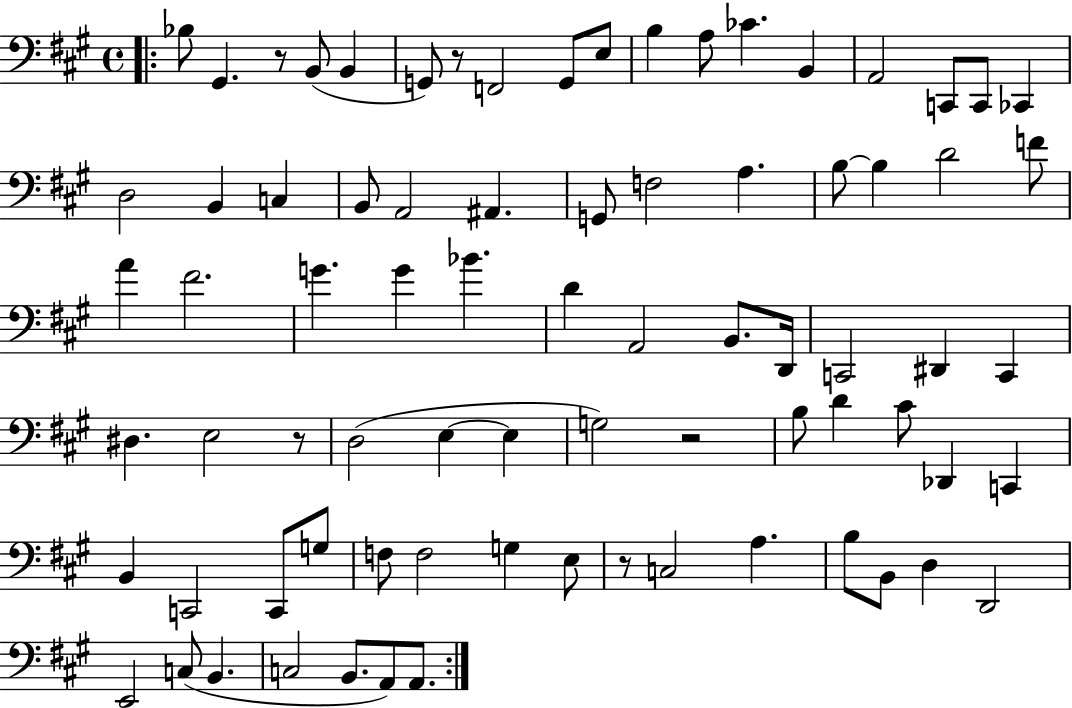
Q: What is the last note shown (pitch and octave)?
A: A2